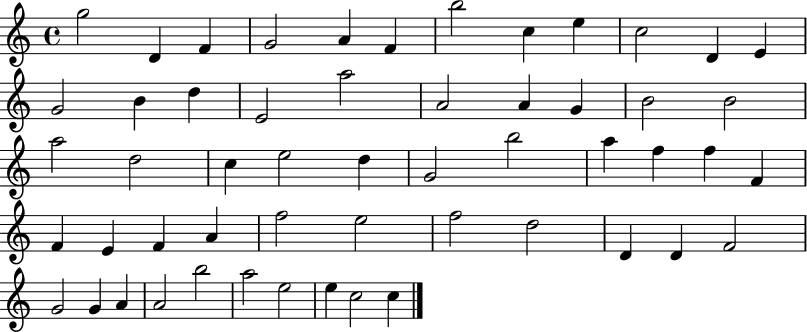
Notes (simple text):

G5/h D4/q F4/q G4/h A4/q F4/q B5/h C5/q E5/q C5/h D4/q E4/q G4/h B4/q D5/q E4/h A5/h A4/h A4/q G4/q B4/h B4/h A5/h D5/h C5/q E5/h D5/q G4/h B5/h A5/q F5/q F5/q F4/q F4/q E4/q F4/q A4/q F5/h E5/h F5/h D5/h D4/q D4/q F4/h G4/h G4/q A4/q A4/h B5/h A5/h E5/h E5/q C5/h C5/q